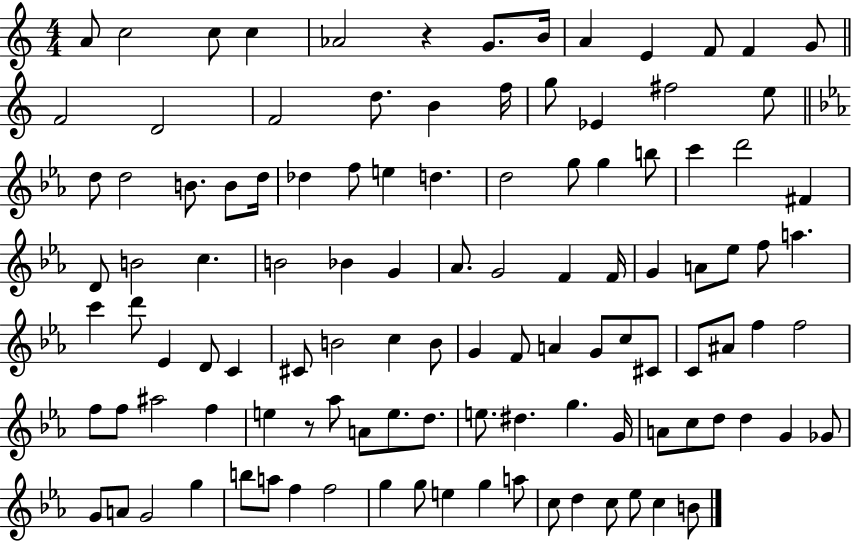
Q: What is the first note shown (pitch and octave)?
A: A4